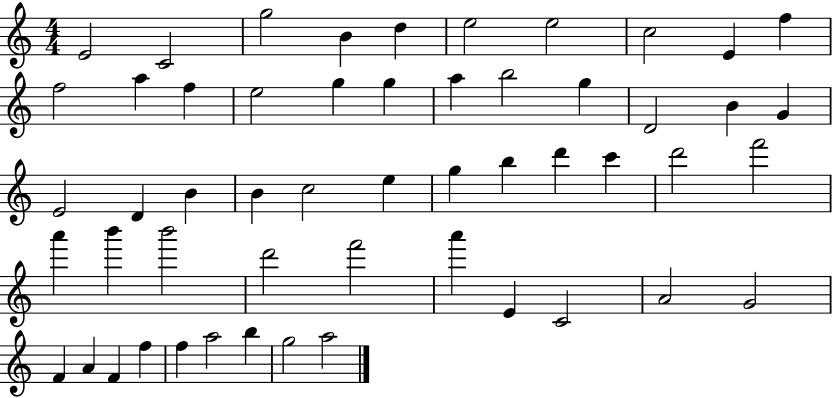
E4/h C4/h G5/h B4/q D5/q E5/h E5/h C5/h E4/q F5/q F5/h A5/q F5/q E5/h G5/q G5/q A5/q B5/h G5/q D4/h B4/q G4/q E4/h D4/q B4/q B4/q C5/h E5/q G5/q B5/q D6/q C6/q D6/h F6/h A6/q B6/q B6/h D6/h F6/h A6/q E4/q C4/h A4/h G4/h F4/q A4/q F4/q F5/q F5/q A5/h B5/q G5/h A5/h